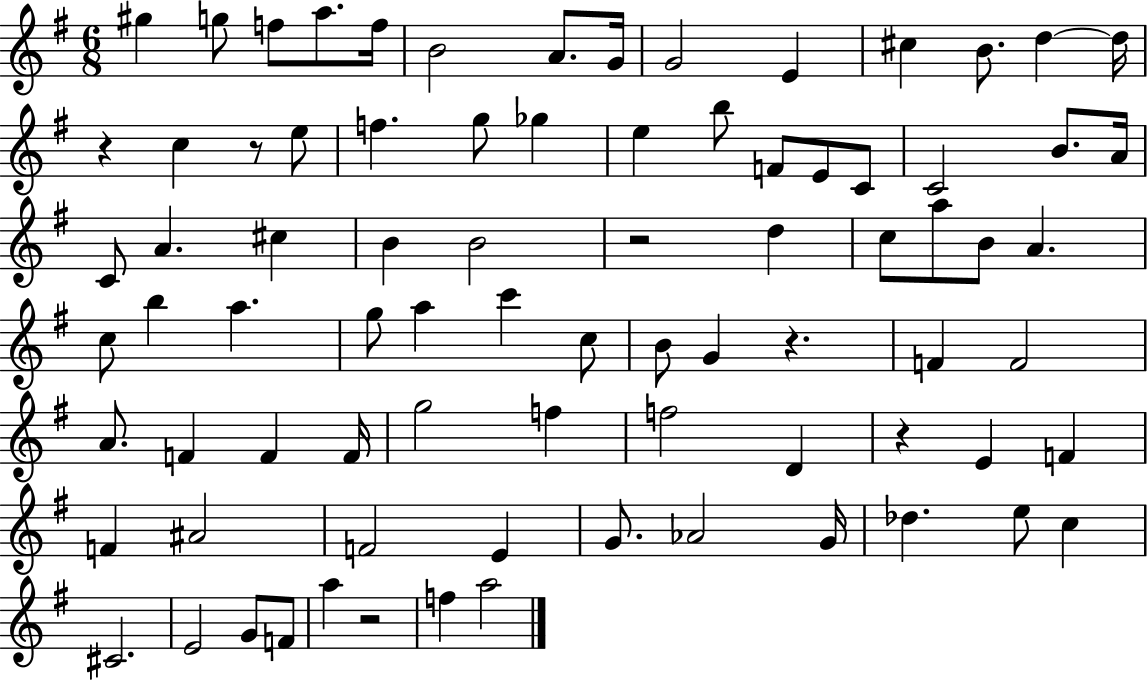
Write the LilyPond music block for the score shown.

{
  \clef treble
  \numericTimeSignature
  \time 6/8
  \key g \major
  gis''4 g''8 f''8 a''8. f''16 | b'2 a'8. g'16 | g'2 e'4 | cis''4 b'8. d''4~ d''16 | \break r4 c''4 r8 e''8 | f''4. g''8 ges''4 | e''4 b''8 f'8 e'8 c'8 | c'2 b'8. a'16 | \break c'8 a'4. cis''4 | b'4 b'2 | r2 d''4 | c''8 a''8 b'8 a'4. | \break c''8 b''4 a''4. | g''8 a''4 c'''4 c''8 | b'8 g'4 r4. | f'4 f'2 | \break a'8. f'4 f'4 f'16 | g''2 f''4 | f''2 d'4 | r4 e'4 f'4 | \break f'4 ais'2 | f'2 e'4 | g'8. aes'2 g'16 | des''4. e''8 c''4 | \break cis'2. | e'2 g'8 f'8 | a''4 r2 | f''4 a''2 | \break \bar "|."
}